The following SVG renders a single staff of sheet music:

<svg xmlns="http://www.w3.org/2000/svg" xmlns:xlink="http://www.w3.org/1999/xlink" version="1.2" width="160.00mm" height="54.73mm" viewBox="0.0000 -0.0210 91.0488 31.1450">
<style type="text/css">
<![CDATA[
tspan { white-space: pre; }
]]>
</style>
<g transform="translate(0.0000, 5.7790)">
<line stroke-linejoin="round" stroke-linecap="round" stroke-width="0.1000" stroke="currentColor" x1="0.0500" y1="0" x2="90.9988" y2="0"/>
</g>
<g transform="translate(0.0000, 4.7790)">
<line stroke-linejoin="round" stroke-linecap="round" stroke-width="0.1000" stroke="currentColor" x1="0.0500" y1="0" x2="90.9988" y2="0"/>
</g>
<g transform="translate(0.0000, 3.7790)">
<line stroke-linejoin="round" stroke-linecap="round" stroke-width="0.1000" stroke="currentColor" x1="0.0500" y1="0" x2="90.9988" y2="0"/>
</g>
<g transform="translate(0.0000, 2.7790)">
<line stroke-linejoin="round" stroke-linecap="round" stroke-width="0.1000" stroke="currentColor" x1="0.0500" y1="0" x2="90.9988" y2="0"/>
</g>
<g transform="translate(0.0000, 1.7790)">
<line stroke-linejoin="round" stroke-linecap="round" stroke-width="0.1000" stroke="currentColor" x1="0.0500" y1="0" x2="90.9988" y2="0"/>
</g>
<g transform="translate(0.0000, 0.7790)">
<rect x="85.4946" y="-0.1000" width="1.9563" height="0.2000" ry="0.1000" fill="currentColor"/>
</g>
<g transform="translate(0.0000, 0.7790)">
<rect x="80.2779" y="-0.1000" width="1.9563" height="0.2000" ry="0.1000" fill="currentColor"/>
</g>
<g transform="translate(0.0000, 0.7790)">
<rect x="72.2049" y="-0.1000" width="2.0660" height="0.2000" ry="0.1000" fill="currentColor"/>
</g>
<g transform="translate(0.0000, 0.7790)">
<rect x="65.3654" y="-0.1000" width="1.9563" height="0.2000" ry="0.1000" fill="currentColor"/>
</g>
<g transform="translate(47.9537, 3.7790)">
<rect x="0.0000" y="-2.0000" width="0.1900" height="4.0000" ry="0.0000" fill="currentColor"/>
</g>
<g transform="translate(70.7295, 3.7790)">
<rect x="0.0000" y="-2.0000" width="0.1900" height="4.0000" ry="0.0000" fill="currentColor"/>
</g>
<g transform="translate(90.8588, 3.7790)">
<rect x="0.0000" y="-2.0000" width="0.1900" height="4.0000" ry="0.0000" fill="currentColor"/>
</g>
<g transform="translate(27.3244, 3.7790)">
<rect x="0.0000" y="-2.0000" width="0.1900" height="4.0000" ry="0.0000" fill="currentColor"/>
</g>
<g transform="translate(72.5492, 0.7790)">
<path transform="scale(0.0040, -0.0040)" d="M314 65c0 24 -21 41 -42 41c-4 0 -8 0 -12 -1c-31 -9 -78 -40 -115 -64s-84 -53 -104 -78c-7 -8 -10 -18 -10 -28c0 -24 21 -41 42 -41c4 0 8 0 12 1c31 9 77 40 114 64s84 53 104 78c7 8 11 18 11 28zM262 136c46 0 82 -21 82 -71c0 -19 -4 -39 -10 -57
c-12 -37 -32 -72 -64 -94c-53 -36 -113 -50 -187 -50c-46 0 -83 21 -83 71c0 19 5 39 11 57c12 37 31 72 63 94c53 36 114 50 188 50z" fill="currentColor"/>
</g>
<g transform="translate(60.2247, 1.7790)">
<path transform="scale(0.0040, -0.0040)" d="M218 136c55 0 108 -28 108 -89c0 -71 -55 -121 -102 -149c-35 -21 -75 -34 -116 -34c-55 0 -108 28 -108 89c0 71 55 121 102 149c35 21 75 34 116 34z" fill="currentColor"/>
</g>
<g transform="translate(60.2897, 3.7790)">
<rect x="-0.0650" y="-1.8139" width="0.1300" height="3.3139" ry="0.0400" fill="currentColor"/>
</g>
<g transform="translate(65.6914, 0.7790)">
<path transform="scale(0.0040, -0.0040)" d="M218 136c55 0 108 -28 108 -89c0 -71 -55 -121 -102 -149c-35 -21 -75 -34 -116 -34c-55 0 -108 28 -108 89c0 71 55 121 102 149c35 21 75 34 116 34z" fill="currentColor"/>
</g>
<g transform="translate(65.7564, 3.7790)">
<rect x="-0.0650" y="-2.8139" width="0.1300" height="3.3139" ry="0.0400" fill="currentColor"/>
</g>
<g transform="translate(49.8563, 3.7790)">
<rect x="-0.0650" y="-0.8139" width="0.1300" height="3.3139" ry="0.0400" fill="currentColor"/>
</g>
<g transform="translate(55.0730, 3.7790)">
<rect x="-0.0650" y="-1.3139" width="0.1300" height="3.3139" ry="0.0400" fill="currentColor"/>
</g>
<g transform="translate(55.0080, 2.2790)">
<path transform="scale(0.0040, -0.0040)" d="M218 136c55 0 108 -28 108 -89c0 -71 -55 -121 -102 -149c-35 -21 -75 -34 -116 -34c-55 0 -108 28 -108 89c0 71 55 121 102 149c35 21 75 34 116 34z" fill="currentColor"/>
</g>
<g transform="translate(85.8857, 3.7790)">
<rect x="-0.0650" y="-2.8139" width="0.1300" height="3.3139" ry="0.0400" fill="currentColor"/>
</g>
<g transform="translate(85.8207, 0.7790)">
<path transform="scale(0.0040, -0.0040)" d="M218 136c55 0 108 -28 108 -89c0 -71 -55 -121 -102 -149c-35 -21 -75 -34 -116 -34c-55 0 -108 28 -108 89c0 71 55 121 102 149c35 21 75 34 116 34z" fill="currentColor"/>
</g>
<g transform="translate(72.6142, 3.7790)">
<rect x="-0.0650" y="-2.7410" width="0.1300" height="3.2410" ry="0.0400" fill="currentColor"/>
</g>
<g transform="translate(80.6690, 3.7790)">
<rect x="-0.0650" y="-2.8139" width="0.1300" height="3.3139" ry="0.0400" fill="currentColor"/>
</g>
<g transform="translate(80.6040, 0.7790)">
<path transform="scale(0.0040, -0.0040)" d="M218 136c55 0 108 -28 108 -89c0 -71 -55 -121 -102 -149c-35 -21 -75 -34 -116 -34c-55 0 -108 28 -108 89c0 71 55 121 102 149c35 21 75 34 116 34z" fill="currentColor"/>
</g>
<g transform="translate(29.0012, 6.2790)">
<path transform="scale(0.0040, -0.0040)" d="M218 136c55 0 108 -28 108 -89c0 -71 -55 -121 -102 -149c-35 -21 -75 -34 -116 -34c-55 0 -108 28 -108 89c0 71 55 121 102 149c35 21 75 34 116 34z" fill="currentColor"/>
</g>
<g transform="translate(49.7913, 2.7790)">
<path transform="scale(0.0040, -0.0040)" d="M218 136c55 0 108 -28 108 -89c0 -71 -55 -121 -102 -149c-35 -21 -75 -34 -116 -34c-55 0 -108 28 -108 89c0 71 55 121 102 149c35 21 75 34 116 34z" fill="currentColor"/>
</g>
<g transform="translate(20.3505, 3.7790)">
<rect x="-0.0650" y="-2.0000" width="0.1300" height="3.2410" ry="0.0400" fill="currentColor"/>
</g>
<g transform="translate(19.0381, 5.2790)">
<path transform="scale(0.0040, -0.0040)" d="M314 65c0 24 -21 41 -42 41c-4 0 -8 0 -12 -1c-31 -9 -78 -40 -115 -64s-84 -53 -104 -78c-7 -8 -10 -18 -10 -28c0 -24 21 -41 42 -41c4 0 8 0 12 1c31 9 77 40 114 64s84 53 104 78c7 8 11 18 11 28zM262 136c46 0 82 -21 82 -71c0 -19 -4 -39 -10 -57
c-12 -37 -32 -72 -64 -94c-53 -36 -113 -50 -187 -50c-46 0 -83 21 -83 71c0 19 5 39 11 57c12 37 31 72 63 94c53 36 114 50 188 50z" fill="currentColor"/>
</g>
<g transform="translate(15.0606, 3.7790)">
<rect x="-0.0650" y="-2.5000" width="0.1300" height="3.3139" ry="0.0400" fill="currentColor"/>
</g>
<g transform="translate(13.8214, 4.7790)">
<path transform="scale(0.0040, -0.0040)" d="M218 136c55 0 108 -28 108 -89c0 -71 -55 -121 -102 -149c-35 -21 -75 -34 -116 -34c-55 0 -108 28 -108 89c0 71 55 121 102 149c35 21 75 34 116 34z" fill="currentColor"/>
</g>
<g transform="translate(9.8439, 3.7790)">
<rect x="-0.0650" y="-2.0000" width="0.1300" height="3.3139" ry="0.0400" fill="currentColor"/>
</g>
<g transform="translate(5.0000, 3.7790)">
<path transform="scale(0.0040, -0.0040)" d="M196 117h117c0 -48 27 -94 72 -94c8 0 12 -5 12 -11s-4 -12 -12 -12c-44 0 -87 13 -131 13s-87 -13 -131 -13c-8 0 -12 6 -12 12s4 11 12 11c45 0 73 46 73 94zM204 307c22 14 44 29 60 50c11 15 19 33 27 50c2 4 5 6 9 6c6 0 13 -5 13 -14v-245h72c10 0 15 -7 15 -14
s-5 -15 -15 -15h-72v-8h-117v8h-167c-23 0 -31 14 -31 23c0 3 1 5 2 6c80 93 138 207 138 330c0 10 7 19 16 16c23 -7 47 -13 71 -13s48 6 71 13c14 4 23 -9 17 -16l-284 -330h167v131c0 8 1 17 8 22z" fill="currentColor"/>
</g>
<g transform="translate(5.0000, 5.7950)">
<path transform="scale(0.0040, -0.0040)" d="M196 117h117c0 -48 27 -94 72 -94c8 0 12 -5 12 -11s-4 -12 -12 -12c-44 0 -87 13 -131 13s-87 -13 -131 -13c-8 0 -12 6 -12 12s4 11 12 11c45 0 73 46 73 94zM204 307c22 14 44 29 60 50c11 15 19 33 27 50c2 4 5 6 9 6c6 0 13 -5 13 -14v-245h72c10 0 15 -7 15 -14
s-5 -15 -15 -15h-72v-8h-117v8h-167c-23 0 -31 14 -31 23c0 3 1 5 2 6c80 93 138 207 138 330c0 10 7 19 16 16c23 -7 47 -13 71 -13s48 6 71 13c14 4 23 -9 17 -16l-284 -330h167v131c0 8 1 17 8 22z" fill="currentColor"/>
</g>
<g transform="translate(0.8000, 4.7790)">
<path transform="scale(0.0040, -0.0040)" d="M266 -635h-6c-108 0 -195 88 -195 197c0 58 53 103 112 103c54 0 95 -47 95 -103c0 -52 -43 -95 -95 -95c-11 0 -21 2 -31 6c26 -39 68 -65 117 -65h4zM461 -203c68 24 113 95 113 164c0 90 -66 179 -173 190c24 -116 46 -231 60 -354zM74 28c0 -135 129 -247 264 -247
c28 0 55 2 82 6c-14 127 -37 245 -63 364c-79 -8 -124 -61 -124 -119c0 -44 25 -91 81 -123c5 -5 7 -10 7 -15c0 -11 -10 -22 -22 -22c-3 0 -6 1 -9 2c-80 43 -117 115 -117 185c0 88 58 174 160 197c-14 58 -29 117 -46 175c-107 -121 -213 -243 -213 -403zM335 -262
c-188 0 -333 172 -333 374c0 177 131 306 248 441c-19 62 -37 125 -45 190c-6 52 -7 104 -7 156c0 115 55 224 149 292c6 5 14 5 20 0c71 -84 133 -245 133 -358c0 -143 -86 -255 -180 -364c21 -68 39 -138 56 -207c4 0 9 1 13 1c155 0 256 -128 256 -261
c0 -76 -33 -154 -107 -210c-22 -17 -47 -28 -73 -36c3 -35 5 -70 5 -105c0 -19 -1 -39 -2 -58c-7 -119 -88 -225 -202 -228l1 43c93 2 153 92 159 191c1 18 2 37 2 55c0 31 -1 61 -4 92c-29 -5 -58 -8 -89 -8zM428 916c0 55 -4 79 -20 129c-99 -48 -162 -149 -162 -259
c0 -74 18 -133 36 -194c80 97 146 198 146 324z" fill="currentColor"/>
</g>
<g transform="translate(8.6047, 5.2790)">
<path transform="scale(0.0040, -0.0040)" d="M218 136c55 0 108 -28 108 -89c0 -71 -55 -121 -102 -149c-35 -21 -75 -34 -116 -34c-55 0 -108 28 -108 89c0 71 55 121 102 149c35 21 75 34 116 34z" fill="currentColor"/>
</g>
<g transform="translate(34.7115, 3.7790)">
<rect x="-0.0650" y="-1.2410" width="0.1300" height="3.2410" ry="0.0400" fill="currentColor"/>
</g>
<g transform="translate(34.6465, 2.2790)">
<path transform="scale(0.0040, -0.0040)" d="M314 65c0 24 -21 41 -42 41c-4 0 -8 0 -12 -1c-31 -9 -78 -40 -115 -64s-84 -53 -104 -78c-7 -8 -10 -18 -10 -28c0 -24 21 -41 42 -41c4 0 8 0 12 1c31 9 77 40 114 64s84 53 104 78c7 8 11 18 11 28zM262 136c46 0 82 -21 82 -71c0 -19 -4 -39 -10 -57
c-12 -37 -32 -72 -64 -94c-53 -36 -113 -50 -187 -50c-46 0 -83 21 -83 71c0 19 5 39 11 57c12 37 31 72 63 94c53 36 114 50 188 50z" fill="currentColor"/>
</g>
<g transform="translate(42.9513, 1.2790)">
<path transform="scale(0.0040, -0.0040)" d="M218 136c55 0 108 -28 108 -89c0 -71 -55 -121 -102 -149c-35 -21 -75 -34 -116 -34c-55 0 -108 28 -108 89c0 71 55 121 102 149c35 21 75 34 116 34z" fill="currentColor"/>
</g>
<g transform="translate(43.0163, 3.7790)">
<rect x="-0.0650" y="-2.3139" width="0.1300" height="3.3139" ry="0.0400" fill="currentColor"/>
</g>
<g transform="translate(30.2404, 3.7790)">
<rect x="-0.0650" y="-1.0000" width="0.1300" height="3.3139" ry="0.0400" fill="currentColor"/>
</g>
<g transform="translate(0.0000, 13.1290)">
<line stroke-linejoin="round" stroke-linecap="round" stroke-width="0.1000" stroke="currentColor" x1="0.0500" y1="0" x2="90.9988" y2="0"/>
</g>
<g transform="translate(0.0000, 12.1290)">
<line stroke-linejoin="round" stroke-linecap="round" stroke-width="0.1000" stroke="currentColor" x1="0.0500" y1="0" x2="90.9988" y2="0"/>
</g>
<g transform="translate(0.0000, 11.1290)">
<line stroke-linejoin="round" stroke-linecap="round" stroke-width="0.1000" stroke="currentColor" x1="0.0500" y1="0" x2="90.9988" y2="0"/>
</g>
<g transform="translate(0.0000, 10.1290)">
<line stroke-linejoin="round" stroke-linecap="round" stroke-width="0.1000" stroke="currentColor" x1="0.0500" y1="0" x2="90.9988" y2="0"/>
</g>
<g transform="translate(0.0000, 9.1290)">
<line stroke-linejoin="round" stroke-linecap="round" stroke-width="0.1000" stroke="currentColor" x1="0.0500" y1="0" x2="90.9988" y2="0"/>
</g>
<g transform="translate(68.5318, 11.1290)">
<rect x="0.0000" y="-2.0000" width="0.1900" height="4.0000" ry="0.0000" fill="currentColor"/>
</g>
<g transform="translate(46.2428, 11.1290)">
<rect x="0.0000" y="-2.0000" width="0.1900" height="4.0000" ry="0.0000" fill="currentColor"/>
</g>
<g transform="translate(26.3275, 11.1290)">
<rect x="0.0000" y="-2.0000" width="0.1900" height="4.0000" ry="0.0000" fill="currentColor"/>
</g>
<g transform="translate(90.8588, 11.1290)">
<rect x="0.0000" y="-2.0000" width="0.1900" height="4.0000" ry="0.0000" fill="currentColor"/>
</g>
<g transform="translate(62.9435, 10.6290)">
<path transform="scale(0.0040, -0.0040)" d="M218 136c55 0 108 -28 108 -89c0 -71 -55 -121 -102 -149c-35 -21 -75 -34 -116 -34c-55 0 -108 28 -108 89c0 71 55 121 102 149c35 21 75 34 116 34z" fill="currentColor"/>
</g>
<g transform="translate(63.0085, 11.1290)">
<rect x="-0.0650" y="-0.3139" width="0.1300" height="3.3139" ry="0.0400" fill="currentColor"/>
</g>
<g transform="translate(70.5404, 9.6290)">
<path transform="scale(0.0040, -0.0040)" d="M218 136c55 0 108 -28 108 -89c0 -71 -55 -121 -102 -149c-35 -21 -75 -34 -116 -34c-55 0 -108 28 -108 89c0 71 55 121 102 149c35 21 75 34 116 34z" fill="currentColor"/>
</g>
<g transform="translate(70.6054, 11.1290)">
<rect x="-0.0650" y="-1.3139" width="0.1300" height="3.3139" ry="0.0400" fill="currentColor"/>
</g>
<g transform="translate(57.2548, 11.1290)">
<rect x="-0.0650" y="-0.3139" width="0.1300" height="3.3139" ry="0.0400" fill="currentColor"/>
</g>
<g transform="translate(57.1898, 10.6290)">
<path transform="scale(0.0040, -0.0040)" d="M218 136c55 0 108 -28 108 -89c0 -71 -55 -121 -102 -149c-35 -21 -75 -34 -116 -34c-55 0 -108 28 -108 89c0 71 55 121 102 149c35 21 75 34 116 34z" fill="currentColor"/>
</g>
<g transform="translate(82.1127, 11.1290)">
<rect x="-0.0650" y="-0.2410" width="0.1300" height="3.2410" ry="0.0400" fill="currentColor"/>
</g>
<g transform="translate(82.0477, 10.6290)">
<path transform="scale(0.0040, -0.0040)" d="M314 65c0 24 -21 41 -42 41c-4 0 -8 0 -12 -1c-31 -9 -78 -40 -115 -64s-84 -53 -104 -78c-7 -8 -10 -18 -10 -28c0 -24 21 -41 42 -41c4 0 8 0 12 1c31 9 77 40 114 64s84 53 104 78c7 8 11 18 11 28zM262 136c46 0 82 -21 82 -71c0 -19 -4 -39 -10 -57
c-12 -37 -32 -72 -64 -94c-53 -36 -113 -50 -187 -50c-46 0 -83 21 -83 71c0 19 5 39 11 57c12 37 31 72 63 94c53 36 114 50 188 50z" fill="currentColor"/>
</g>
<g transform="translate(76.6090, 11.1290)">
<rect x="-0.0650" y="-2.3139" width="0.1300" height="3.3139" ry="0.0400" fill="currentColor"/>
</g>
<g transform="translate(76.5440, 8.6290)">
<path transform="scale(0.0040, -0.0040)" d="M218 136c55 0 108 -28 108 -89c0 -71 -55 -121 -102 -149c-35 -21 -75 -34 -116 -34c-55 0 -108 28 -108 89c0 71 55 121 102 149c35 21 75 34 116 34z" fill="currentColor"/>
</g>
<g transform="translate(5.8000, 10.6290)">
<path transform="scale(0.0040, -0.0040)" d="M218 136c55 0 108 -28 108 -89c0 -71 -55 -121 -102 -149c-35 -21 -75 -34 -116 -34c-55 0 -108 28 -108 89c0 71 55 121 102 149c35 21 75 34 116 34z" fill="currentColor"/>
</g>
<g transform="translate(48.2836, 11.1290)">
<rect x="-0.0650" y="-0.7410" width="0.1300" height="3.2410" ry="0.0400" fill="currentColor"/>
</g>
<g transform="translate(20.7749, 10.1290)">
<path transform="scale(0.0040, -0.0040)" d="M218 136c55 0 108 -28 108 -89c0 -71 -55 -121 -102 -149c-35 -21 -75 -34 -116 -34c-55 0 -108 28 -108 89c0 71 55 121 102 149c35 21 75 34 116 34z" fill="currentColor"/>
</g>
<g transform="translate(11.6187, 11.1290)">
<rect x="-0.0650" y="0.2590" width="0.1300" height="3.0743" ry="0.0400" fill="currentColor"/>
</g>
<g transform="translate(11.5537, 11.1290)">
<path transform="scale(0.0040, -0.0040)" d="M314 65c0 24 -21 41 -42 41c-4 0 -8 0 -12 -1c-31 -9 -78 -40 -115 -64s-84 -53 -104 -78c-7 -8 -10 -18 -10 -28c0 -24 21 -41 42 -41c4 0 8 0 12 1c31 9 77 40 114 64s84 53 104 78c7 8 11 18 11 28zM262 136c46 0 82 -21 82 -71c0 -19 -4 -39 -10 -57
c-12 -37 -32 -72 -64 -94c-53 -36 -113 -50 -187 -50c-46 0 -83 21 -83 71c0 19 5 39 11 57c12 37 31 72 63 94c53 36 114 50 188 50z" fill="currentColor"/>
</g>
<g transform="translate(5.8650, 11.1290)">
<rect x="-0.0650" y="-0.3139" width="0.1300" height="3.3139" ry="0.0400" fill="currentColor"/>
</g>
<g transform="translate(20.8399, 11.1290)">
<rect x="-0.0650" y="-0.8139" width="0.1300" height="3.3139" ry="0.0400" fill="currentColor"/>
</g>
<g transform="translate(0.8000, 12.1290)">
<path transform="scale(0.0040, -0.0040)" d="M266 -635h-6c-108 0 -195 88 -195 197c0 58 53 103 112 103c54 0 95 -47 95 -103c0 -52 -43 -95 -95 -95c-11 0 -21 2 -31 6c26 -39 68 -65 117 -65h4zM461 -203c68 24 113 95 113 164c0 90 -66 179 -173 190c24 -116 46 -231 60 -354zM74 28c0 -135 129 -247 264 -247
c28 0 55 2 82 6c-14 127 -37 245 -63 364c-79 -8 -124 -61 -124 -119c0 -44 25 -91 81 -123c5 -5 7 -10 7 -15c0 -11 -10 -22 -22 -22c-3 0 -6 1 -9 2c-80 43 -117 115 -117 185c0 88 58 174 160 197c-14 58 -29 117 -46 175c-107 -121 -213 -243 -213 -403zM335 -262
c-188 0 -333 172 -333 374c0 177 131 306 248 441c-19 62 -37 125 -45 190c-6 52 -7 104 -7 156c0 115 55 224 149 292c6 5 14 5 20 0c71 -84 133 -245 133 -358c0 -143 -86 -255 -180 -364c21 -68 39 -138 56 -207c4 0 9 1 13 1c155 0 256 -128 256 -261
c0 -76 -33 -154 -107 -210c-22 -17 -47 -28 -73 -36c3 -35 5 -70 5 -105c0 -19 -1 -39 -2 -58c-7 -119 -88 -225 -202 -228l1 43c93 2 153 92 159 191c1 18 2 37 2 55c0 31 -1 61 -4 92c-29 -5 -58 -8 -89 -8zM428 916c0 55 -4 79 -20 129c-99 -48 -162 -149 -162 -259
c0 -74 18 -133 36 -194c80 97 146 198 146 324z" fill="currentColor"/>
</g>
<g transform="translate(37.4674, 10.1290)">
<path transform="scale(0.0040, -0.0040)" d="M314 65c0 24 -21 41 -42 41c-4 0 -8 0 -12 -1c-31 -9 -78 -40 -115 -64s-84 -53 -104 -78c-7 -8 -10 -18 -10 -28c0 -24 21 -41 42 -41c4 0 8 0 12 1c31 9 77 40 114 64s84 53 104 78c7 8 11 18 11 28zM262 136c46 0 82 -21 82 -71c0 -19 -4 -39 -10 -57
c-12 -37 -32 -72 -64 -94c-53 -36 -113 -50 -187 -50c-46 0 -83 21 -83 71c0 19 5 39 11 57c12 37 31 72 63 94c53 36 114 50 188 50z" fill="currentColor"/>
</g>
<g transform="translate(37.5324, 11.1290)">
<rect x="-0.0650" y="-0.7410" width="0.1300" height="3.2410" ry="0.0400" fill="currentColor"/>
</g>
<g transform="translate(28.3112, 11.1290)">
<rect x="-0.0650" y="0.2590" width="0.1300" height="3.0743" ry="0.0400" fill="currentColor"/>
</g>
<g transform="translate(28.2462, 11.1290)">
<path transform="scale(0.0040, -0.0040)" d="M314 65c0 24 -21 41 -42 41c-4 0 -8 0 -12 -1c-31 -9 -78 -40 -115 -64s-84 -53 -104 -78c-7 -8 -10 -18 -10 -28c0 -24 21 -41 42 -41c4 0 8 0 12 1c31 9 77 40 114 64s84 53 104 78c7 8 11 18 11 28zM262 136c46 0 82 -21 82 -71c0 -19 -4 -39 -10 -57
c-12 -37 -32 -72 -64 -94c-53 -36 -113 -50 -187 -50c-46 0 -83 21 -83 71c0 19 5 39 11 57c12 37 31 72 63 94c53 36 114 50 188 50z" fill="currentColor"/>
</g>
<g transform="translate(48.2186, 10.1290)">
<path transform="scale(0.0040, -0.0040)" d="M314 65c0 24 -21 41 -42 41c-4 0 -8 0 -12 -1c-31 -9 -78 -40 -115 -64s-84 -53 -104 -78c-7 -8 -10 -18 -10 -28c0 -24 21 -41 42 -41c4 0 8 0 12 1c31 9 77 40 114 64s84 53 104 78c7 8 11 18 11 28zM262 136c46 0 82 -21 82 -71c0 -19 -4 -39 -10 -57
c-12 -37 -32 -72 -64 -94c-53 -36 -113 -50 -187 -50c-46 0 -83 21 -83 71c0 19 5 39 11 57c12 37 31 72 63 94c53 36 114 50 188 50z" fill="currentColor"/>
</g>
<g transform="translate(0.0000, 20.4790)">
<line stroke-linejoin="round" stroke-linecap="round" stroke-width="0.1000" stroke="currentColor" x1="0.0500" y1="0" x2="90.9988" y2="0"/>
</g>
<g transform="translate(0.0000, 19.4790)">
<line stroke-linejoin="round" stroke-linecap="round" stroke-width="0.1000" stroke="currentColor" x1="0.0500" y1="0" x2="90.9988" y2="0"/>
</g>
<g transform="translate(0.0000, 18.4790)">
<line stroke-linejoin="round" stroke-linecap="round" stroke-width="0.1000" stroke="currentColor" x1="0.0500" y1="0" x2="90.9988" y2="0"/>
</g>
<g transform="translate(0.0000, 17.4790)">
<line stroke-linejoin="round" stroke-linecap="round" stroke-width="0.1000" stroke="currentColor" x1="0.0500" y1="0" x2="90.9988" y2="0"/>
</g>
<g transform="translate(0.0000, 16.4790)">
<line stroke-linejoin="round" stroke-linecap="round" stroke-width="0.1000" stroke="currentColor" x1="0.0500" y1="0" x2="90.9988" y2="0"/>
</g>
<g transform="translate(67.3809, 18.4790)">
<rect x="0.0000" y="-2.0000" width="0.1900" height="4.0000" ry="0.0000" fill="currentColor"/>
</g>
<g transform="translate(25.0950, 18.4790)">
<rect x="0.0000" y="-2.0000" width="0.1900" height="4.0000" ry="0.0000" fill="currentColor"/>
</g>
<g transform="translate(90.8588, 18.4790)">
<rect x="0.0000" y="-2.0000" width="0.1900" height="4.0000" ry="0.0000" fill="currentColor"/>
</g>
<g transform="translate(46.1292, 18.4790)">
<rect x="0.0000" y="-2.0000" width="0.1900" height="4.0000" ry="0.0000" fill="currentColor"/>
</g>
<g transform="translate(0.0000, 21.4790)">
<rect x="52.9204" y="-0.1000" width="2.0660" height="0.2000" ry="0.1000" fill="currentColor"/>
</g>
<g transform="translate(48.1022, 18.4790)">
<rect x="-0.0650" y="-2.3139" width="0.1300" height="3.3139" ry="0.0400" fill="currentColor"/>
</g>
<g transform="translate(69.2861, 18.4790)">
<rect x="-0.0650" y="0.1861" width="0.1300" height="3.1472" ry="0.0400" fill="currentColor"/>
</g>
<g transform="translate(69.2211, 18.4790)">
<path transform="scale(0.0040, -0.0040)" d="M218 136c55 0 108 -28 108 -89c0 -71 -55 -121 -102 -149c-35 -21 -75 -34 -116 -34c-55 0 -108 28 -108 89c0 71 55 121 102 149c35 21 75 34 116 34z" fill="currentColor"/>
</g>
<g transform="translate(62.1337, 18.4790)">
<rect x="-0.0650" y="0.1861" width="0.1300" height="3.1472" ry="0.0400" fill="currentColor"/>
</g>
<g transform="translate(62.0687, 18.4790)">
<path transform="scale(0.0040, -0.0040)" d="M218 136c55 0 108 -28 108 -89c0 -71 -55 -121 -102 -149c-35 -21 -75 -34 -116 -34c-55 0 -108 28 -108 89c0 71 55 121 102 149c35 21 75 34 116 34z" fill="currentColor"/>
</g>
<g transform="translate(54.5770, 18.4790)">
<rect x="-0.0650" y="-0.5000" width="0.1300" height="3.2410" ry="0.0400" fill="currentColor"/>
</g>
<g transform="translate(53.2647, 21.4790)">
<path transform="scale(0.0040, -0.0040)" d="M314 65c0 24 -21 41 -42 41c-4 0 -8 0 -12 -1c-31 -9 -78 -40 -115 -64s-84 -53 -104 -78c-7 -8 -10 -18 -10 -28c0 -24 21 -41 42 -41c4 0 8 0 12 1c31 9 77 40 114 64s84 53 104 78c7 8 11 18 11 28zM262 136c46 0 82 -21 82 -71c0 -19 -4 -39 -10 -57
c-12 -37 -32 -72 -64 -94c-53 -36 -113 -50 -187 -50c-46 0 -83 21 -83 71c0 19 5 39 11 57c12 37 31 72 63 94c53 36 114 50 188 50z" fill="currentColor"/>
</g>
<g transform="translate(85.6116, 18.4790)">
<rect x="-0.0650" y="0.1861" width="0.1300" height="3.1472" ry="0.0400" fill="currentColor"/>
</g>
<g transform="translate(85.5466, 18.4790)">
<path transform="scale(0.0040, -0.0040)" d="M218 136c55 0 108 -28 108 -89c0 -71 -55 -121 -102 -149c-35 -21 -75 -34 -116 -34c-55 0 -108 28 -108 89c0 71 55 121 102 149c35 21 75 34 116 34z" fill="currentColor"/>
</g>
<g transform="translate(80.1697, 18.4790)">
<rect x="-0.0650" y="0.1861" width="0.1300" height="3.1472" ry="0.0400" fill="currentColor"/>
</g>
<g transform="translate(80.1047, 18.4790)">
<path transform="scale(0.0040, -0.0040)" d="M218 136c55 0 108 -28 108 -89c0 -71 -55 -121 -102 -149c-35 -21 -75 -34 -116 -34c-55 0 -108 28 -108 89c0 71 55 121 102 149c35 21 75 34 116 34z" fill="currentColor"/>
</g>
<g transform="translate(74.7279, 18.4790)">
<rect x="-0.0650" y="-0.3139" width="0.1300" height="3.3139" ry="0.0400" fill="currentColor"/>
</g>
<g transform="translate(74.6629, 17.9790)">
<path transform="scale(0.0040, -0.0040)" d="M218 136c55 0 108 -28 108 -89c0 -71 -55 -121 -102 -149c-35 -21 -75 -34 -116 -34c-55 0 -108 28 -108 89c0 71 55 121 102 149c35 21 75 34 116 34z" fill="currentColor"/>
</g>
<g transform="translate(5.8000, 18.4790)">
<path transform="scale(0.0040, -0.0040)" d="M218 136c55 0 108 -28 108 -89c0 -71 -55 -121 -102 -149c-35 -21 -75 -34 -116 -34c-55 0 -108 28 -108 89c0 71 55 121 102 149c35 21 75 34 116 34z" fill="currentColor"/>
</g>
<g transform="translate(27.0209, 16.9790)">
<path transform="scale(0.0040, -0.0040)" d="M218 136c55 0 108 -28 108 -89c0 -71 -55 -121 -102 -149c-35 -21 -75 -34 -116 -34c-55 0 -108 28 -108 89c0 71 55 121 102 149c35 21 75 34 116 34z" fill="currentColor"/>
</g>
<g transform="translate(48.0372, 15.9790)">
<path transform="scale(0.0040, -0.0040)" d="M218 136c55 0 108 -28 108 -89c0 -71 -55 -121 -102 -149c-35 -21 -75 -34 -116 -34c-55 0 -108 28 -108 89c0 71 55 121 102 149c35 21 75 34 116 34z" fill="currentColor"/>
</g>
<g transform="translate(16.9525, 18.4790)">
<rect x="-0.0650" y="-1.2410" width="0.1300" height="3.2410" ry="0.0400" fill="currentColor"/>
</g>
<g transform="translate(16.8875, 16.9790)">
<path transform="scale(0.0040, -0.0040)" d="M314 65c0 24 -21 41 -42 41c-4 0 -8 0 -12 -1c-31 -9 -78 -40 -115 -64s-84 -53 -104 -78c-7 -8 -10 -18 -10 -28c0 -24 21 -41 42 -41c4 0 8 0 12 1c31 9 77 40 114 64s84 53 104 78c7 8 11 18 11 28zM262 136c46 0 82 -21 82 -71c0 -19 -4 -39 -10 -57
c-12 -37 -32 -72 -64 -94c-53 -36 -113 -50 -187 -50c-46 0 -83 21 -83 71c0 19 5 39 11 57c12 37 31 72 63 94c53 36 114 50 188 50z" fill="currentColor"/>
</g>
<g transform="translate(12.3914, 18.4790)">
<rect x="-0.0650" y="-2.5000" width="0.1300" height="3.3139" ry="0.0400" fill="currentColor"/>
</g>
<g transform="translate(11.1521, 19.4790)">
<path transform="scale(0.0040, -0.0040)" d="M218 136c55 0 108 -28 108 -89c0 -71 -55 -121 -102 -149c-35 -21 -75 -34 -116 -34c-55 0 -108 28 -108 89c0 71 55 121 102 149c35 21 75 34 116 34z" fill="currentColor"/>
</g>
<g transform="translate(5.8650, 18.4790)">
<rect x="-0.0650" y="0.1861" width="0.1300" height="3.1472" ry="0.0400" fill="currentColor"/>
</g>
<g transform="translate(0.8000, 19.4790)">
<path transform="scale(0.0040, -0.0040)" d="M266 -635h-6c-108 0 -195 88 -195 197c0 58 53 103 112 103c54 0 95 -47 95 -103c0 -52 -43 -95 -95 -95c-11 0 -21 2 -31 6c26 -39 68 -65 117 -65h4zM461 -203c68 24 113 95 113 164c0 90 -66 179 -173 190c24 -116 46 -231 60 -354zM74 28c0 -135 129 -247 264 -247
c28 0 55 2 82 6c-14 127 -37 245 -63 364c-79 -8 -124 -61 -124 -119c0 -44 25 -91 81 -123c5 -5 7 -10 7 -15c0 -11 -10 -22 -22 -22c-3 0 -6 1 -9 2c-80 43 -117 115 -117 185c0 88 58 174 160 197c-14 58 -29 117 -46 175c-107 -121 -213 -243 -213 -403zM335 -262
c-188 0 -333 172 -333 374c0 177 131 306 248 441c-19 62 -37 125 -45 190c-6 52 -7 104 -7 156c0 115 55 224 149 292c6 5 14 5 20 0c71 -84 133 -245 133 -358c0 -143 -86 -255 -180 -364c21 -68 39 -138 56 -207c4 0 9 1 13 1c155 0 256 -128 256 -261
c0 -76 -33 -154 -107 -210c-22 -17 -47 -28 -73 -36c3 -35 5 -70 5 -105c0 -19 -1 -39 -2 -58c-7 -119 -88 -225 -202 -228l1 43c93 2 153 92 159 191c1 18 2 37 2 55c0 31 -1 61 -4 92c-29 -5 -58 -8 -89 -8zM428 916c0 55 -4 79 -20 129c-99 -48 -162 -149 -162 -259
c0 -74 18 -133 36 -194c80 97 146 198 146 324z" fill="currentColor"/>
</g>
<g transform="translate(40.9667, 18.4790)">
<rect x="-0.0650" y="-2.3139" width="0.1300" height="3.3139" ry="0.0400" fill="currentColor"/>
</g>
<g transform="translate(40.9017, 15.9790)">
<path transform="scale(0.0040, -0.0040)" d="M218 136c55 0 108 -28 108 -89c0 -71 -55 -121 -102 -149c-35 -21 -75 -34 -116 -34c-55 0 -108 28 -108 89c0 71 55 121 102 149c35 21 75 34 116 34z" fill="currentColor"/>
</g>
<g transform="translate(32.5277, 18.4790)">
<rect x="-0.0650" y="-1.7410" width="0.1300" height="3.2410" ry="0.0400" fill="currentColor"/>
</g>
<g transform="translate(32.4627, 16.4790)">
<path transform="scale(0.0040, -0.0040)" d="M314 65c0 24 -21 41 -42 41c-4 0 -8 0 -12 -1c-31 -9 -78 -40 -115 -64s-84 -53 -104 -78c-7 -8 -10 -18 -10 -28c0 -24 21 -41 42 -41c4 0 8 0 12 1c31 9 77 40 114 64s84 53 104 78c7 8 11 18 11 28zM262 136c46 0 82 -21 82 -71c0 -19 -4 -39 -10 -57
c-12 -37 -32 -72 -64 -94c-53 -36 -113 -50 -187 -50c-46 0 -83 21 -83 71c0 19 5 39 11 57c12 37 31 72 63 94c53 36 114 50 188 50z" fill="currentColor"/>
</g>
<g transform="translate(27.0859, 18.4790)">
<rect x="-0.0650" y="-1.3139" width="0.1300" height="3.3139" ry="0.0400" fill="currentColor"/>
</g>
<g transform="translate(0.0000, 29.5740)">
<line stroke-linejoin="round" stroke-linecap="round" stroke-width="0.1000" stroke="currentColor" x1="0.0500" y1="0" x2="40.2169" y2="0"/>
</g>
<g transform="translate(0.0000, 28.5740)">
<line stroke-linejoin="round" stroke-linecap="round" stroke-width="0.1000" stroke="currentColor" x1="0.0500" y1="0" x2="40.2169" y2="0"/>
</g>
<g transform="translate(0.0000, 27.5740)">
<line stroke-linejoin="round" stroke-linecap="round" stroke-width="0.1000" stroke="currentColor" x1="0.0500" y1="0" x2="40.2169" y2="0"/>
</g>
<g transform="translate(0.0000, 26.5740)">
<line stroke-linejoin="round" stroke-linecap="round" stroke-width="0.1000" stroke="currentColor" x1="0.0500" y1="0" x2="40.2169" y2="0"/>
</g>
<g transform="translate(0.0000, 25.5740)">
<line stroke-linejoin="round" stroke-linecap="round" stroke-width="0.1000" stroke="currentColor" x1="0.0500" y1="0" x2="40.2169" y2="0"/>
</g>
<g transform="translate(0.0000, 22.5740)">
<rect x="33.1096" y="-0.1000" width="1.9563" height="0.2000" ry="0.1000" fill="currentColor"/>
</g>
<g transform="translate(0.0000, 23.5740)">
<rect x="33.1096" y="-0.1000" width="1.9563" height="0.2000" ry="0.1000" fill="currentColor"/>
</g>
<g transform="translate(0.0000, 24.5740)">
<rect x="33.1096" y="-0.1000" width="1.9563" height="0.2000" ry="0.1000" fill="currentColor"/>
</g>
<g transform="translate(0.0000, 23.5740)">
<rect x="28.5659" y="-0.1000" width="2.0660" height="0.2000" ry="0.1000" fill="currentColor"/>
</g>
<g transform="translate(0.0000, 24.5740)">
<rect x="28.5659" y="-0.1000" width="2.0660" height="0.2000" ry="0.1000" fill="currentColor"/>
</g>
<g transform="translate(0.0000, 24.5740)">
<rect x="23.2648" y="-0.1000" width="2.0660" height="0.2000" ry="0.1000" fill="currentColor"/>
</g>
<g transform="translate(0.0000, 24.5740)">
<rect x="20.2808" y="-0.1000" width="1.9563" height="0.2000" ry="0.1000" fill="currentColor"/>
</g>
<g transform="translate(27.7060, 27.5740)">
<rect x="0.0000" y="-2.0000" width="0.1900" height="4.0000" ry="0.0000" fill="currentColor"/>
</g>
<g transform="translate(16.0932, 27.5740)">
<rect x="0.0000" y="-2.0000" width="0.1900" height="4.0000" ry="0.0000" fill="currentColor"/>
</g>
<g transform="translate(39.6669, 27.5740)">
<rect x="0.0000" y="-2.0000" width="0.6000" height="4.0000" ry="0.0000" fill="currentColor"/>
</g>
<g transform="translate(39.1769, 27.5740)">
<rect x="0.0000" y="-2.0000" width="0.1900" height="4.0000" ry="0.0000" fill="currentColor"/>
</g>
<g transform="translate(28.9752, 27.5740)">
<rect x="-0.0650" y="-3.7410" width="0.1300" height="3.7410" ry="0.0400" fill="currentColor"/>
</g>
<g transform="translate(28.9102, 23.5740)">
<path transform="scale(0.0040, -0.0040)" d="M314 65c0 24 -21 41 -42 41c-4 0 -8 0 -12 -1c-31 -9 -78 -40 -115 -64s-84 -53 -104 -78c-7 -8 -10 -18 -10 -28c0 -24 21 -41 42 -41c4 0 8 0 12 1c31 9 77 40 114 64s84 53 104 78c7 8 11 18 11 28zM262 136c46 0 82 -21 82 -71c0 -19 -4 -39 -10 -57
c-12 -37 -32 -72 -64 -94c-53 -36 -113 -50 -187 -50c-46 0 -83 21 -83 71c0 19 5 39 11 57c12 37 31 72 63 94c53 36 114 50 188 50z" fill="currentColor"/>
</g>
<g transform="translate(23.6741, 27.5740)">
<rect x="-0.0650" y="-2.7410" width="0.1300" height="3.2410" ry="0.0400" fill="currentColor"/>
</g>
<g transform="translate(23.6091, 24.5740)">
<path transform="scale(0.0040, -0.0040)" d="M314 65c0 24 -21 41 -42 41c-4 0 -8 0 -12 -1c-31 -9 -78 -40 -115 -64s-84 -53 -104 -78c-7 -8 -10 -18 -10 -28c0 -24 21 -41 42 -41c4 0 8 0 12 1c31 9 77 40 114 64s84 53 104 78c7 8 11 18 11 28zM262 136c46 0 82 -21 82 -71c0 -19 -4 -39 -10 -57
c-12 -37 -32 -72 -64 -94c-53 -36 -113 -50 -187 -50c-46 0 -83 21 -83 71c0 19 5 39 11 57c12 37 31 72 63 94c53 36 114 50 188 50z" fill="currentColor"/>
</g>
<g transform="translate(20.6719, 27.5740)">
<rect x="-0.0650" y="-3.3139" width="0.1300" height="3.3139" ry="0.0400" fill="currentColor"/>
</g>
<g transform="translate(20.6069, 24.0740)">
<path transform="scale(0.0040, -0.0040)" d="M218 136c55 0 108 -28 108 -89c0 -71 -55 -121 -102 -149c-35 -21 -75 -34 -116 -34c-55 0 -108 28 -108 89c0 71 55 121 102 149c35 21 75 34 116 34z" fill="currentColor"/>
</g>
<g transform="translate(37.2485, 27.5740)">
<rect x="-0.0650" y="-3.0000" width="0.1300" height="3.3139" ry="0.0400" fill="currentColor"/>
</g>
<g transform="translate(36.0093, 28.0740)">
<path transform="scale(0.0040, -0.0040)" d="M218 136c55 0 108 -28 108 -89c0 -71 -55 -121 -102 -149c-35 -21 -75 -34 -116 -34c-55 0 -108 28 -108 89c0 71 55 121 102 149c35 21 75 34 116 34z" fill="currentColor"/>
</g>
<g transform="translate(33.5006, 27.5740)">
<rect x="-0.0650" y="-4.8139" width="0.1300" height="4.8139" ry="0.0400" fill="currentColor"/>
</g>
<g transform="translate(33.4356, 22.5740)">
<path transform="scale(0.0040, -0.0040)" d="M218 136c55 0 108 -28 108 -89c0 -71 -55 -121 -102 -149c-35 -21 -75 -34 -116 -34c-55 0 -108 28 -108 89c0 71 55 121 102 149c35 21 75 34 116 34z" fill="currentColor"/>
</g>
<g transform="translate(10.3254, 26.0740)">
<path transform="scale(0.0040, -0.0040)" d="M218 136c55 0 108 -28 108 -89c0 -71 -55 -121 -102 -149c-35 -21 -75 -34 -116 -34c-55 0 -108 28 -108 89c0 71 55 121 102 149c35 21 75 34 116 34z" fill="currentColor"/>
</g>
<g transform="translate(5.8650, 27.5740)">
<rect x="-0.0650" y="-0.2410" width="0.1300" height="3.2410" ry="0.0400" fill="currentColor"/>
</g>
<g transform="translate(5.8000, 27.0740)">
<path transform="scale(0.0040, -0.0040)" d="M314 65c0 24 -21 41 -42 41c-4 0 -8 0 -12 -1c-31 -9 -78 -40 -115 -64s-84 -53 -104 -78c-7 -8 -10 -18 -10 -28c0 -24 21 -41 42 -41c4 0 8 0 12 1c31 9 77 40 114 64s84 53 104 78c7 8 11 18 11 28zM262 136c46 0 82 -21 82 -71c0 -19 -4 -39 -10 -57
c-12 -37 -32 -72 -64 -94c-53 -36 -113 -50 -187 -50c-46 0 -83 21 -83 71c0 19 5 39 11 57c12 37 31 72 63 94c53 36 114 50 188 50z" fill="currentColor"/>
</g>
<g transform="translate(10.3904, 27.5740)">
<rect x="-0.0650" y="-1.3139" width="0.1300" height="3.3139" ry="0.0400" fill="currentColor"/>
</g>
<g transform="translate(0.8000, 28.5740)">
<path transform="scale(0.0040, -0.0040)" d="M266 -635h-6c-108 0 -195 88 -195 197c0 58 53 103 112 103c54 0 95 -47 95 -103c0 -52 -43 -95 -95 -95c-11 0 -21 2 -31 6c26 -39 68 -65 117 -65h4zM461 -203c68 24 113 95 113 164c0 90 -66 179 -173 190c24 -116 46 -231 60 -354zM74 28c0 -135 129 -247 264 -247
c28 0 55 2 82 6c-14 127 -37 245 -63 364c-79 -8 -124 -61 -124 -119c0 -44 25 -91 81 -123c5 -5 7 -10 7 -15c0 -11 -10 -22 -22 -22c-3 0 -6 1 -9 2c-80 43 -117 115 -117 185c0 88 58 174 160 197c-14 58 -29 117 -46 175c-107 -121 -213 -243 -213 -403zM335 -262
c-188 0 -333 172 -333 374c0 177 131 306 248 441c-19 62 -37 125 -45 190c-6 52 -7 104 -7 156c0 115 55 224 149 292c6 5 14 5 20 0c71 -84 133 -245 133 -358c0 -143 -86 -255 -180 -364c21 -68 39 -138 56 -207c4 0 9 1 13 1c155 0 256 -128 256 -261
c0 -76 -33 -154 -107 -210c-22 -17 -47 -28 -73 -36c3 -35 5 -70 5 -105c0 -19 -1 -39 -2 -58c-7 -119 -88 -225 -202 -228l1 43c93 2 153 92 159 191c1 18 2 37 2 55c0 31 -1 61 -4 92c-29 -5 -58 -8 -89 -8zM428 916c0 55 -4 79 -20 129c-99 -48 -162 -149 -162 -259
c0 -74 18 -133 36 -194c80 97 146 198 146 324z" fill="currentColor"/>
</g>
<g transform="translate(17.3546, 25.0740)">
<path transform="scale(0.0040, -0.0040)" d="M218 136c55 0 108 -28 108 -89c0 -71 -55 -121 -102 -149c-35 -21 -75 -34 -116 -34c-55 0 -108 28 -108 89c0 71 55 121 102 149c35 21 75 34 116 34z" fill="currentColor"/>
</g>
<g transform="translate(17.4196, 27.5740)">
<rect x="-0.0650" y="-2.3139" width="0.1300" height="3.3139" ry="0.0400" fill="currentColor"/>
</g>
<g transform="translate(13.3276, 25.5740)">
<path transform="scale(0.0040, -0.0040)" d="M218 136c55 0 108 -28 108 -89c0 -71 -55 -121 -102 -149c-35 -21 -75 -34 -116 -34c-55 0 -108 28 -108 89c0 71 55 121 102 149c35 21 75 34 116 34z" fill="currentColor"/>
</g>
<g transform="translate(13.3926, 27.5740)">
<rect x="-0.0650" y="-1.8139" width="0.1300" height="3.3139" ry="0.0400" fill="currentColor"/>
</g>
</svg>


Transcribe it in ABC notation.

X:1
T:
M:4/4
L:1/8
K:C
F2 G2 F4 | D2 e4 g2 | d2 e2 f2 a2 | a4 a2 a2 |
c2 B4 d2 | B4 d4 | d4 c2 c2 | e2 g2 c4 |
B2 G2 e4 | e2 f4 g2 | g2 C4 B2 | B2 c2 B2 B2 |
c4 e2 f2 | g2 b2 a4 | c'4 e'2 A2 |]